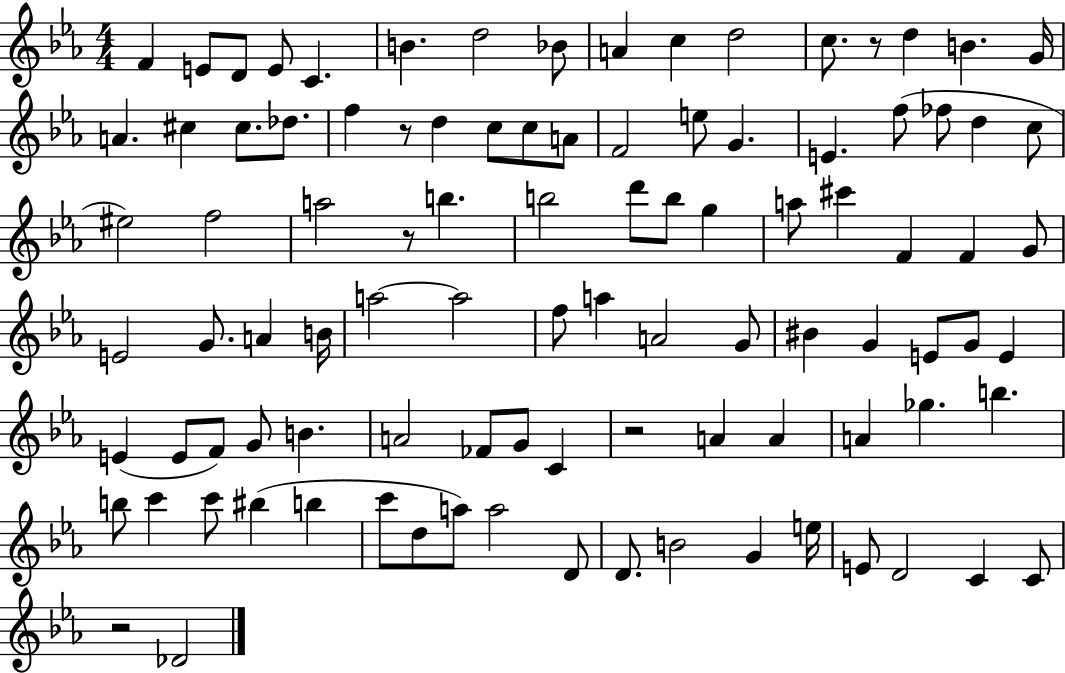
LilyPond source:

{
  \clef treble
  \numericTimeSignature
  \time 4/4
  \key ees \major
  f'4 e'8 d'8 e'8 c'4. | b'4. d''2 bes'8 | a'4 c''4 d''2 | c''8. r8 d''4 b'4. g'16 | \break a'4. cis''4 cis''8. des''8. | f''4 r8 d''4 c''8 c''8 a'8 | f'2 e''8 g'4. | e'4. f''8( fes''8 d''4 c''8 | \break eis''2) f''2 | a''2 r8 b''4. | b''2 d'''8 b''8 g''4 | a''8 cis'''4 f'4 f'4 g'8 | \break e'2 g'8. a'4 b'16 | a''2~ a''2 | f''8 a''4 a'2 g'8 | bis'4 g'4 e'8 g'8 e'4 | \break e'4( e'8 f'8) g'8 b'4. | a'2 fes'8 g'8 c'4 | r2 a'4 a'4 | a'4 ges''4. b''4. | \break b''8 c'''4 c'''8 bis''4( b''4 | c'''8 d''8 a''8) a''2 d'8 | d'8. b'2 g'4 e''16 | e'8 d'2 c'4 c'8 | \break r2 des'2 | \bar "|."
}